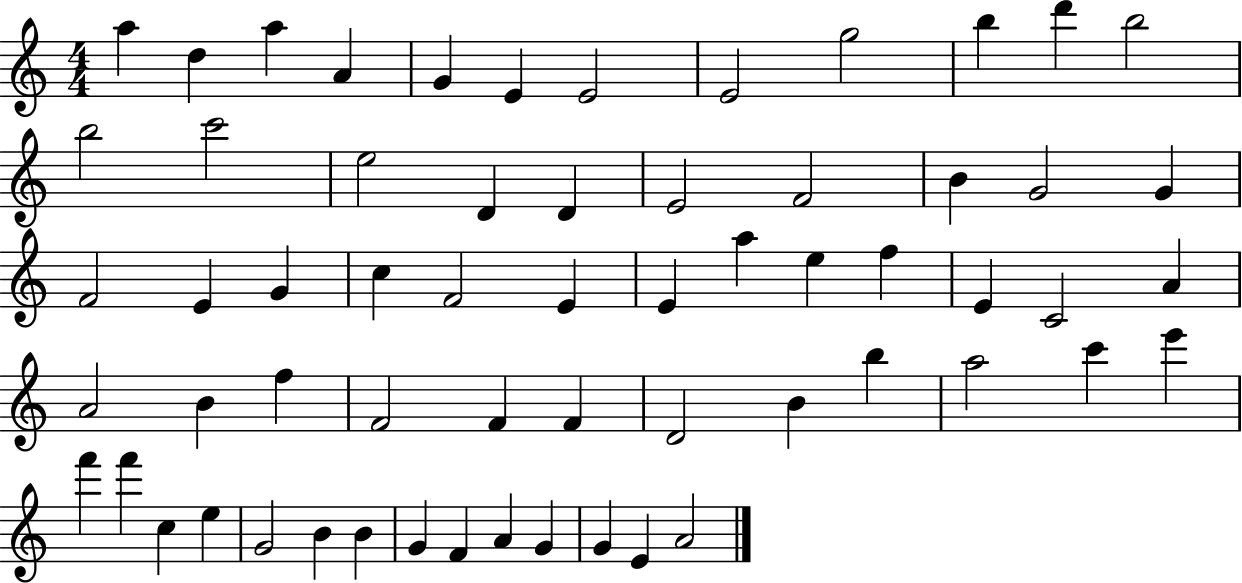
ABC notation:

X:1
T:
M:4/4
L:1/8
K:C
a2 d2 a2 A2 | G2 E2 E4 | E4 g4 | b2 d'2 b4 |
b4 c'4 | e4 D2 D2 | E4 F4 | B2 G4 G2 |
F4 E2 G2 | c2 F4 E2 | E2 a2 e2 f2 | E2 C4 A2 |
A4 B2 f2 | F4 F2 F2 | D4 B2 b2 | a4 c'2 e'2 |
f'2 f'2 c2 e2 | G4 B2 B2 | G2 F2 A2 G2 | G2 E2 A4 |]